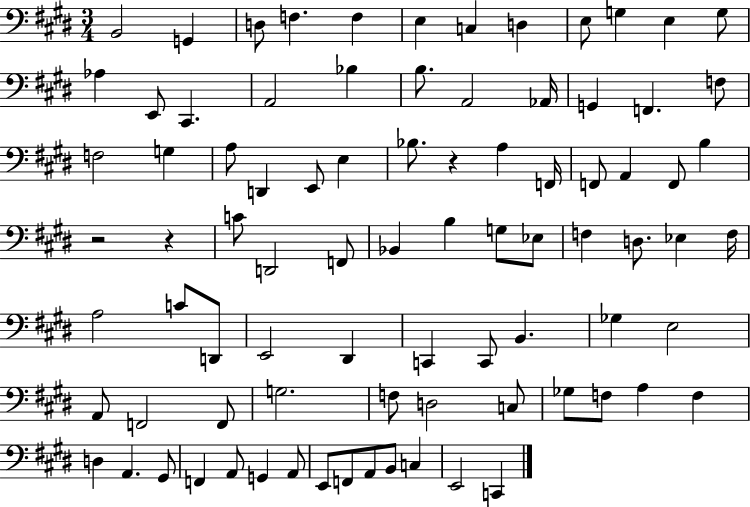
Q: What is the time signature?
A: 3/4